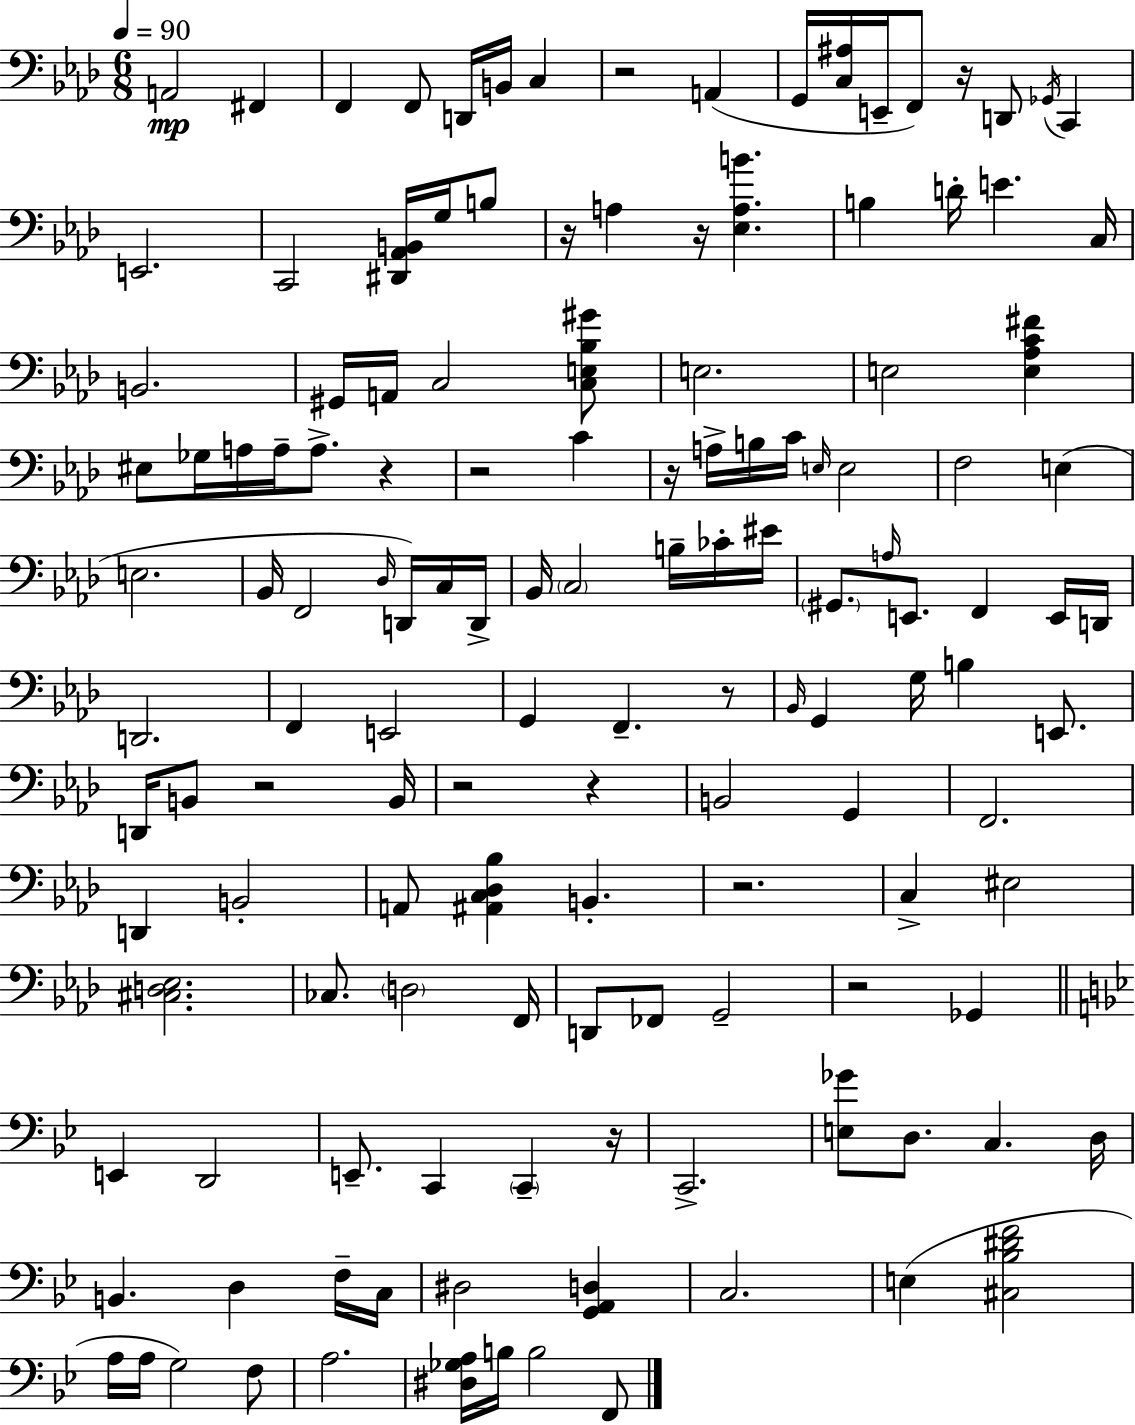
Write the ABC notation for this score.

X:1
T:
M:6/8
L:1/8
Q:1/4=90
K:Fm clef=bass
!mp!=A,,4 ^F,,2 | F,,2 F,, =D,,/2 =B,,/2 C,2 | z4 (=A,,2 | G,,/2 [C,^A,]/2 !tenuto!=E,,/2 F,,) z/2 =D,, {/_G,,/2} C,,2 |
=E,,6 | C,,4 [^D,,A,,=B,,]/2 G,/2 =B, | z/2 =A,2 z/2 [E,=A,=B]3 | =B,2 .=D/2 =E3 C,/2 |
=B,,6 | ^G,,/2 =A,,/2 C,4 [C,=E,B,^G] | =E,6 | =E,4 [=E,A,C^F]2 |
^E, _G,/2 =A,/2 !tenuto!=A,/2 !accent!=A,3/2 z2 | z4 C2 | z/2 !accent!=A,/2 =B,/2 C/2 {=E,/2} =E,4 | F,4 (=E,2 |
=E,6 | B,,/2 F,,4 {D,/2} =D,,/2) C,/2 !accent!=D,,/2 | B,,/2 C,4 !tenuto!=B,/2 ._C/2 ^E/2 | ^G,,3/2 {=A,/2} =E,,3/2 F,,2 =E,,/2 =D,,/2 |
=D,,6 | F,,2 =E,,4 | G,,2 !tenuto!F,,3 z | {B,,/2} G,,2 G,/2 =B,2 =E,,3/2 |
=D,,/2 =B,, z4 =B,,/2 | z4 z2 | =B,,4 G,,2 | F,,6 |
=D,,2 .=B,,4 | =A,, [^A,,C,D,B,]2 .=B,,3 | z6 | !accent!C,2 ^E,4 |
[^C,=D,E,]6 | _C,3/2 =D,4 F,,/2 | =D,, _F,, !tenuto!G,,4 | z4 _G,,2 ||
K:Gm clef=bass
=E,,2 D,,4 | !tenuto!=E,,3/2 C,,2 !tenuto!C,,2 z/2 | !accent!C,,6 | [=E,_G] D,3/2 C,3 D,/2 |
=B,,3 D,2 !tenuto!F,/2 C,/2 | ^D,4 [G,,A,,=D,]2 | C,6 | (=E,2 [^C,B,^DF]4 |
A,/2 A,/2 G,4) F, | A,6 | [^D,_G,A,]/2 =B,/2 =B,4 F,, |]